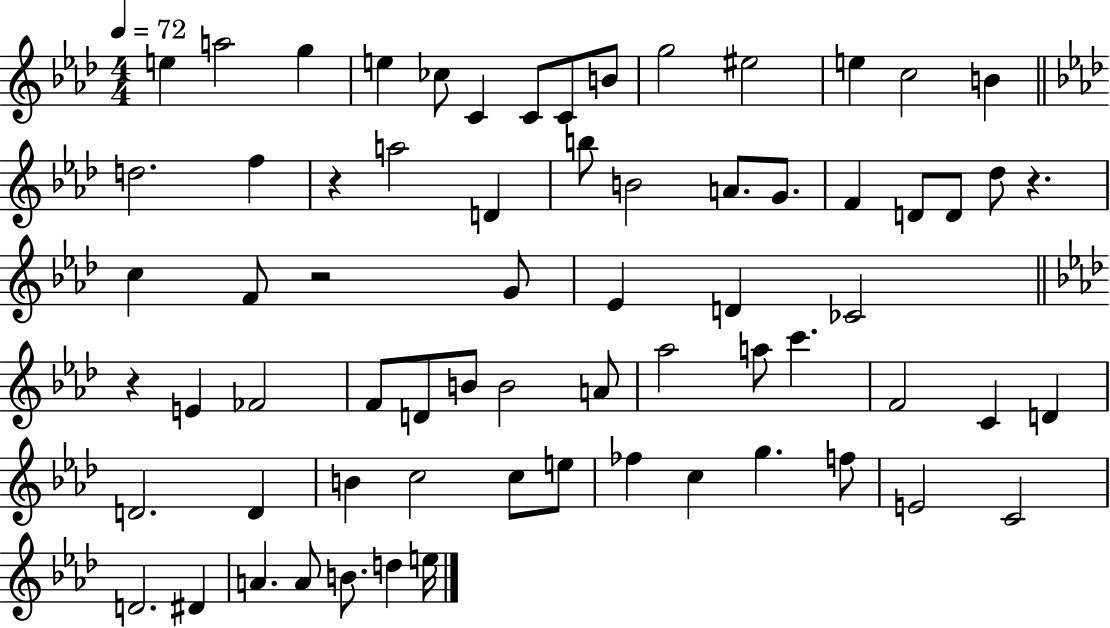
E5/q A5/h G5/q E5/q Cb5/e C4/q C4/e C4/e B4/e G5/h E#5/h E5/q C5/h B4/q D5/h. F5/q R/q A5/h D4/q B5/e B4/h A4/e. G4/e. F4/q D4/e D4/e Db5/e R/q. C5/q F4/e R/h G4/e Eb4/q D4/q Cb4/h R/q E4/q Fb4/h F4/e D4/e B4/e B4/h A4/e Ab5/h A5/e C6/q. F4/h C4/q D4/q D4/h. D4/q B4/q C5/h C5/e E5/e Fb5/q C5/q G5/q. F5/e E4/h C4/h D4/h. D#4/q A4/q. A4/e B4/e. D5/q E5/s